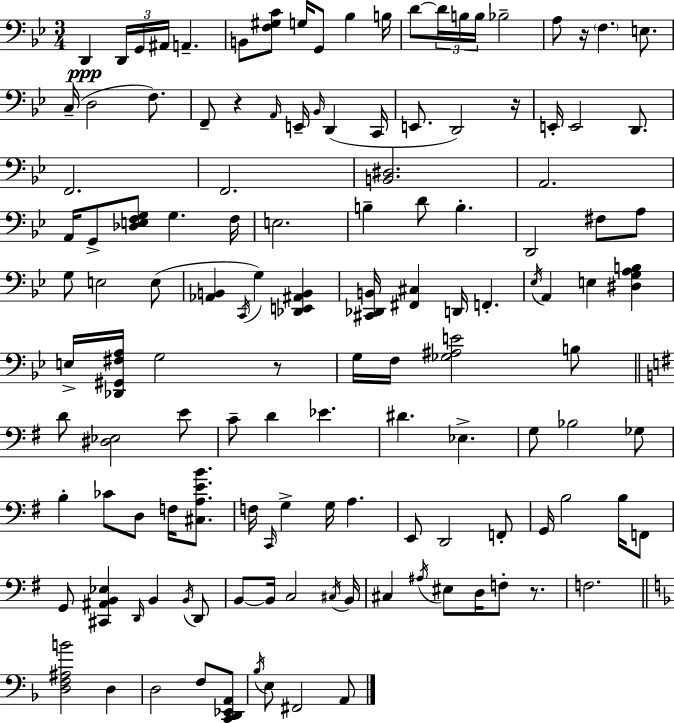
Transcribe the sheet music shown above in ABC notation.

X:1
T:
M:3/4
L:1/8
K:Gm clef=bass
!ppp!D,,2 (3D,,/2 G,,/2 ^A,,/2 !tenuto!=A,,3 | =B,, [F,^G,C] =G,/2 =G,, _B,2 =B,/2 | D- (3D/2 =B,/2 =B,/2 !tenuto!_B,4 | A, z/2 F,3 =E,3/2 |
(!tenuto!C,/2 D,4 F,3/2) | !tenuto!F,, z2 {A,,/2} !tenuto!=E,,/2 {B,,/2} (D,,2 C,,/2 | =E,,3/2 D,,4) z/2 | .=E,,/2 =E,,4 D,,3/2 |
F,,6 | F,,6 | [=B,,^D,]6 | A,,6 |
A,,/2 !accent!G,, [_D,=E,F,G,] G,3 F,/2 | =E,6 | !tenuto!=B,2 D .=B,3 | D,,4 ^F, A, |
G, =E,4 (=E, | [_A,,=B,,]2 {/C,,/2} G,2) [_D,,=E,,^A,,=B,,]2 | [^C,,_D,,=B,,]/2 [^F,,^C,]2 =D,,/2 .=F,,3 | {/E,/2} A,,2 =E,2 [^D,G,A,=B,]2 |
!accent!=E,/2 [_D,,^G,,^F,A,]/2 =G,4 z | G,/2 F,/2 [_G,^A,=E]4 =B, ||
K:Em clef=bass
D [^D,_E,]4 =E | !tenuto!C D2 _E3 | ^D3 !accent!_E,3 | G, _B,4 _G, |
.B,2 _C D, =F,/2 [^C,A,EB]3/2 | =F,/2 {C,,/2} !accent!G,2 G,/2 A,3 | E,, D,,4 .=F,, | G,,/2 B,4 B,/2 =F,, |
G,, [^C,,^A,,B,,_E,]2 {D,,/2} B,,2 {/B,,/2} D,, | B,,- B,,/2 C,4 {/^C,/2} B,,/2 | ^C,2 {/^A,/2} ^E, D,/2 .=F, z3/2 | =F,6 ||
K:F clef=bass
[D,F,^A,=B]4 D,2 | D,4 F, [C,,D,,_E,,A,,] | {/B,/2} E, ^F,,4 A,, |]